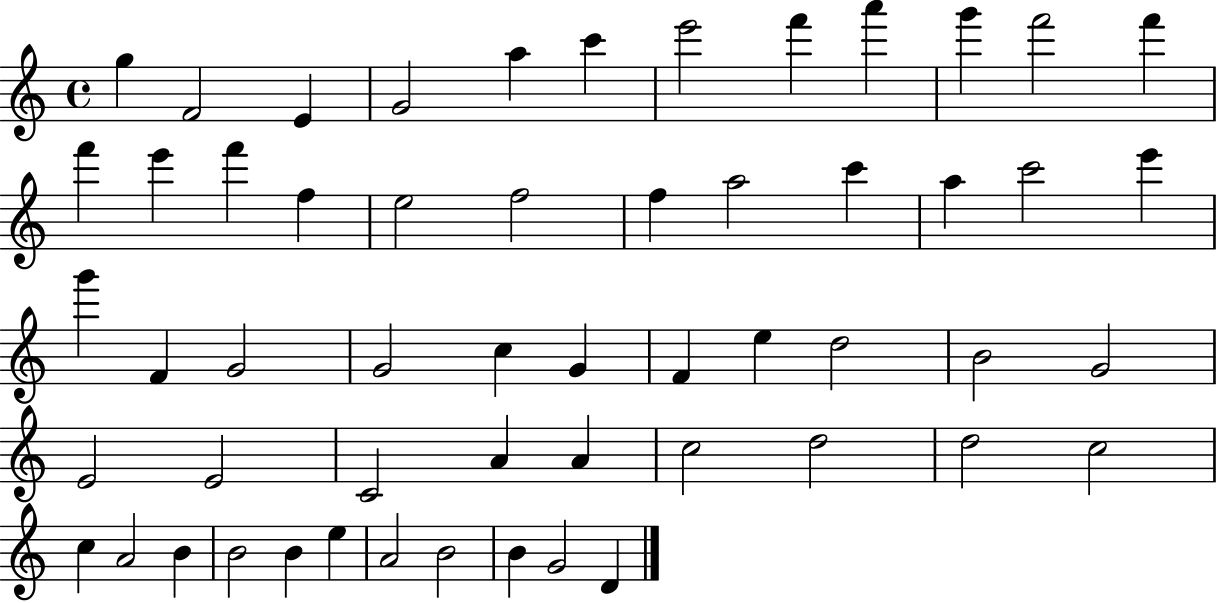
G5/q F4/h E4/q G4/h A5/q C6/q E6/h F6/q A6/q G6/q F6/h F6/q F6/q E6/q F6/q F5/q E5/h F5/h F5/q A5/h C6/q A5/q C6/h E6/q G6/q F4/q G4/h G4/h C5/q G4/q F4/q E5/q D5/h B4/h G4/h E4/h E4/h C4/h A4/q A4/q C5/h D5/h D5/h C5/h C5/q A4/h B4/q B4/h B4/q E5/q A4/h B4/h B4/q G4/h D4/q